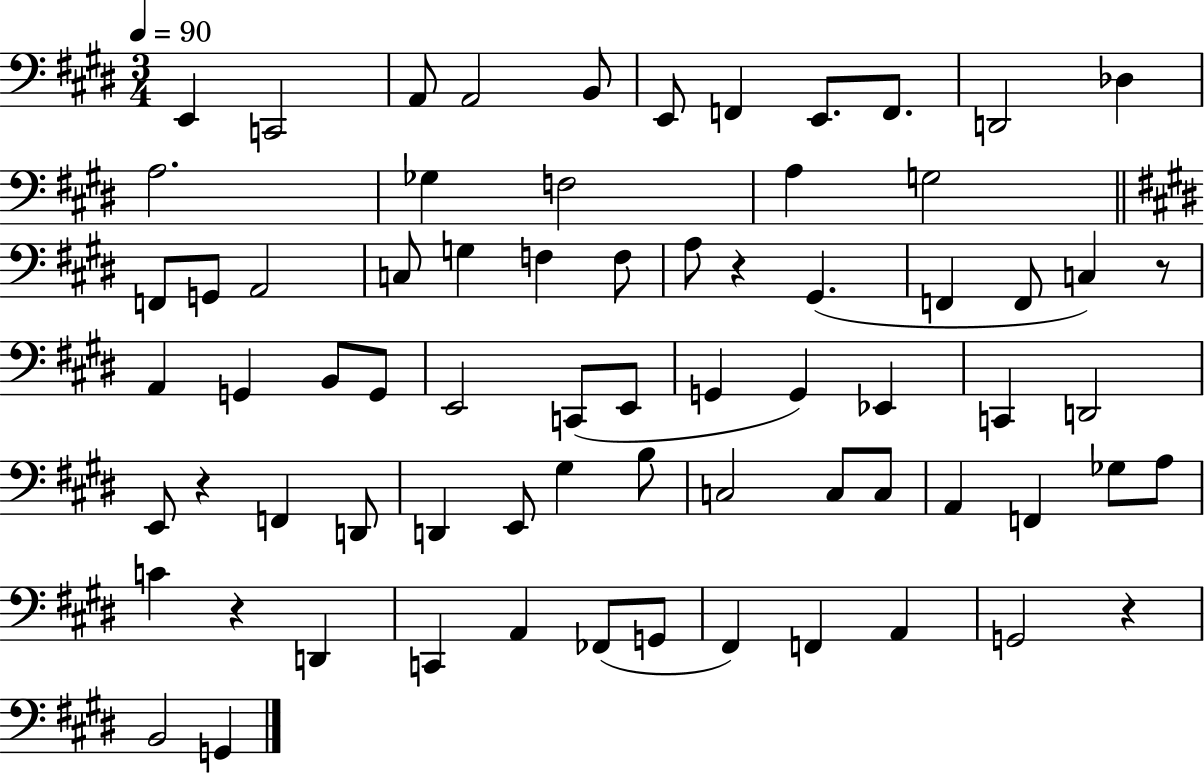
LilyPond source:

{
  \clef bass
  \numericTimeSignature
  \time 3/4
  \key e \major
  \tempo 4 = 90
  e,4 c,2 | a,8 a,2 b,8 | e,8 f,4 e,8. f,8. | d,2 des4 | \break a2. | ges4 f2 | a4 g2 | \bar "||" \break \key e \major f,8 g,8 a,2 | c8 g4 f4 f8 | a8 r4 gis,4.( | f,4 f,8 c4) r8 | \break a,4 g,4 b,8 g,8 | e,2 c,8( e,8 | g,4 g,4) ees,4 | c,4 d,2 | \break e,8 r4 f,4 d,8 | d,4 e,8 gis4 b8 | c2 c8 c8 | a,4 f,4 ges8 a8 | \break c'4 r4 d,4 | c,4 a,4 fes,8( g,8 | fis,4) f,4 a,4 | g,2 r4 | \break b,2 g,4 | \bar "|."
}